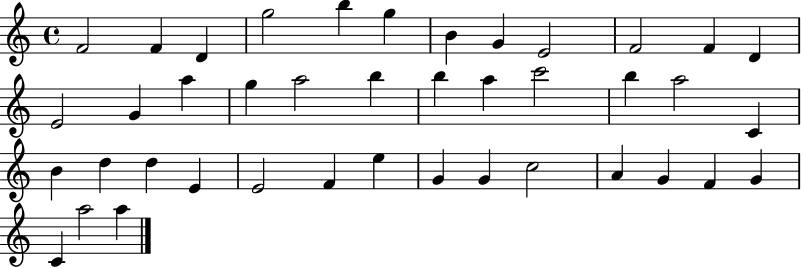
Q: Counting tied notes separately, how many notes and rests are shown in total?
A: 41